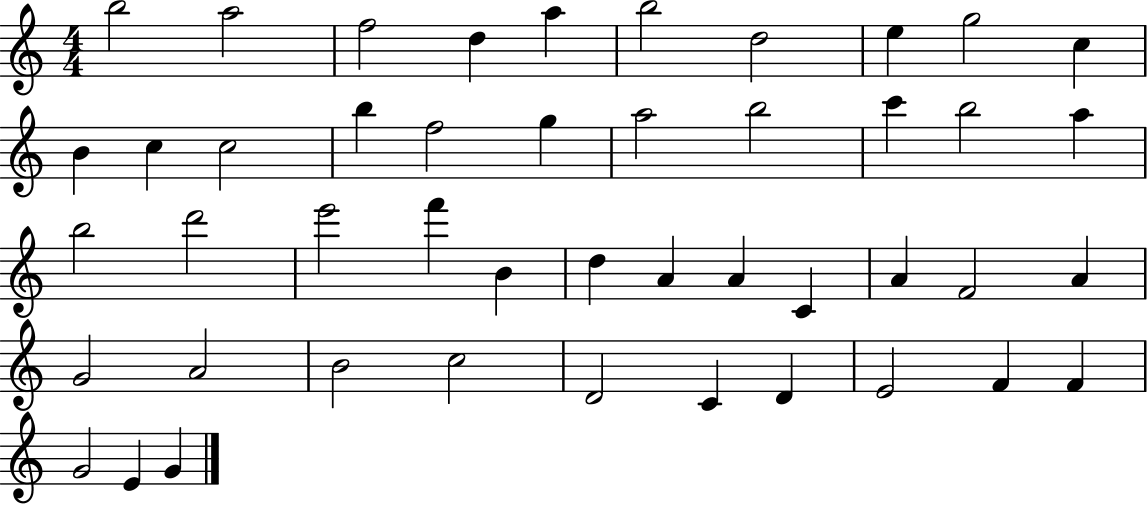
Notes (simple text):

B5/h A5/h F5/h D5/q A5/q B5/h D5/h E5/q G5/h C5/q B4/q C5/q C5/h B5/q F5/h G5/q A5/h B5/h C6/q B5/h A5/q B5/h D6/h E6/h F6/q B4/q D5/q A4/q A4/q C4/q A4/q F4/h A4/q G4/h A4/h B4/h C5/h D4/h C4/q D4/q E4/h F4/q F4/q G4/h E4/q G4/q